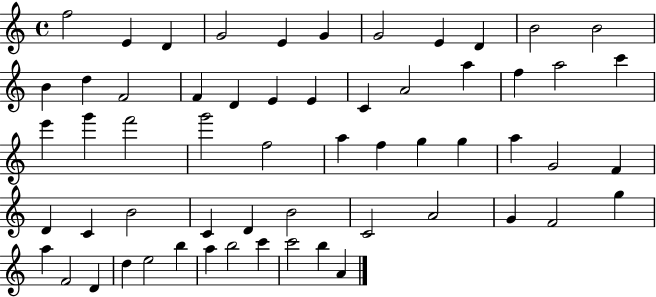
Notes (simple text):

F5/h E4/q D4/q G4/h E4/q G4/q G4/h E4/q D4/q B4/h B4/h B4/q D5/q F4/h F4/q D4/q E4/q E4/q C4/q A4/h A5/q F5/q A5/h C6/q E6/q G6/q F6/h G6/h F5/h A5/q F5/q G5/q G5/q A5/q G4/h F4/q D4/q C4/q B4/h C4/q D4/q B4/h C4/h A4/h G4/q F4/h G5/q A5/q F4/h D4/q D5/q E5/h B5/q A5/q B5/h C6/q C6/h B5/q A4/q